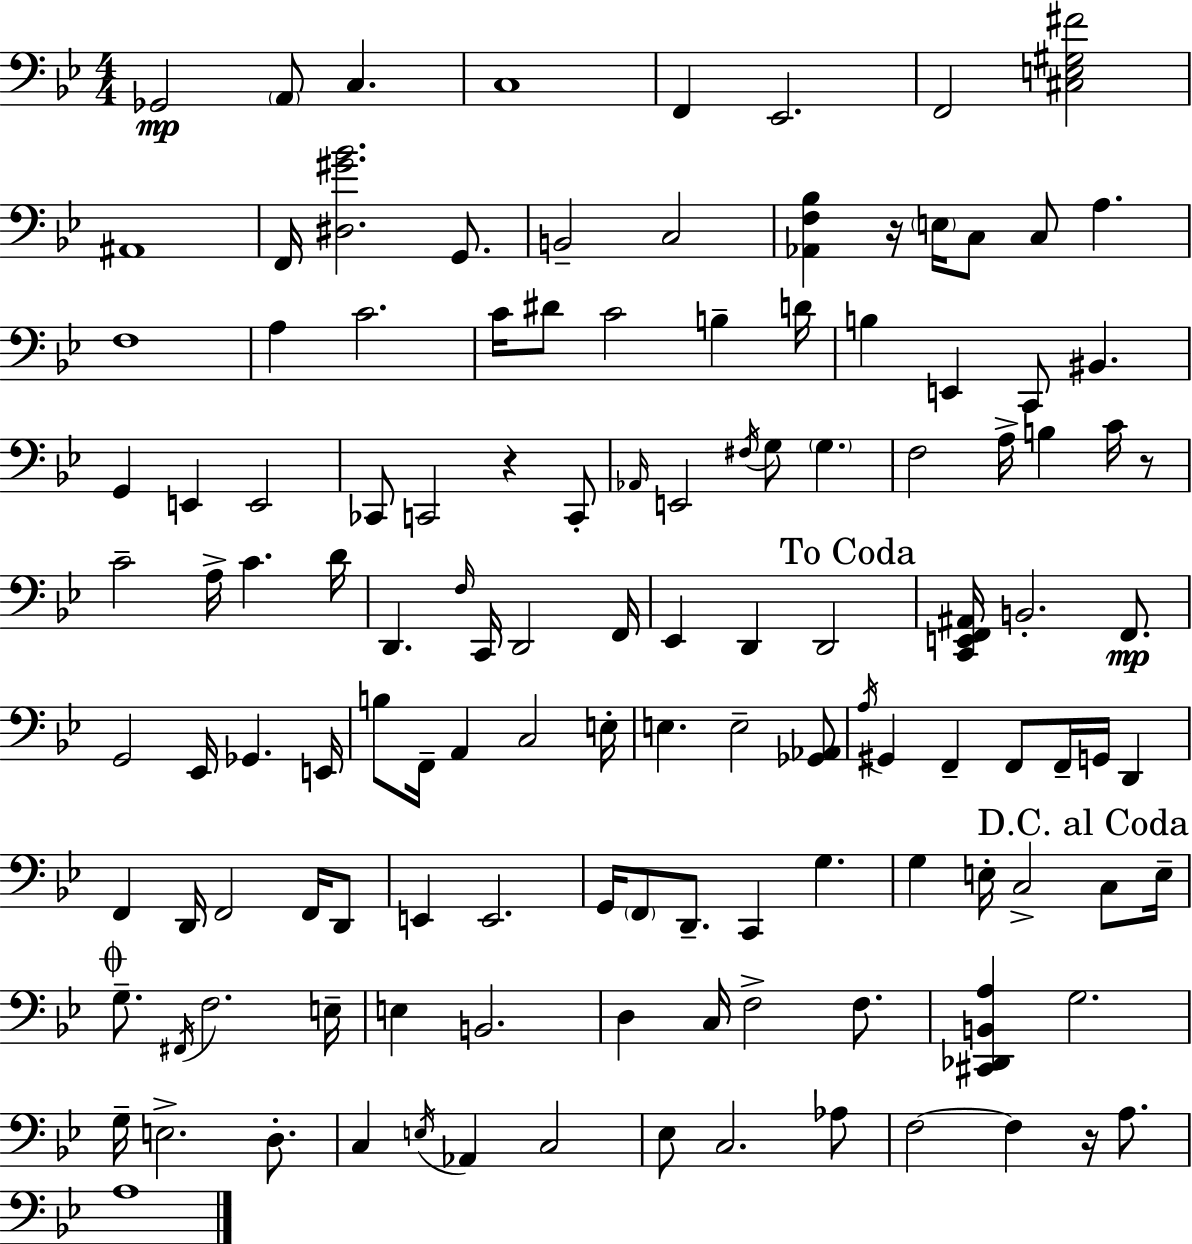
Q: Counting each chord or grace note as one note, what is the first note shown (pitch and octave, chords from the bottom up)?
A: Gb2